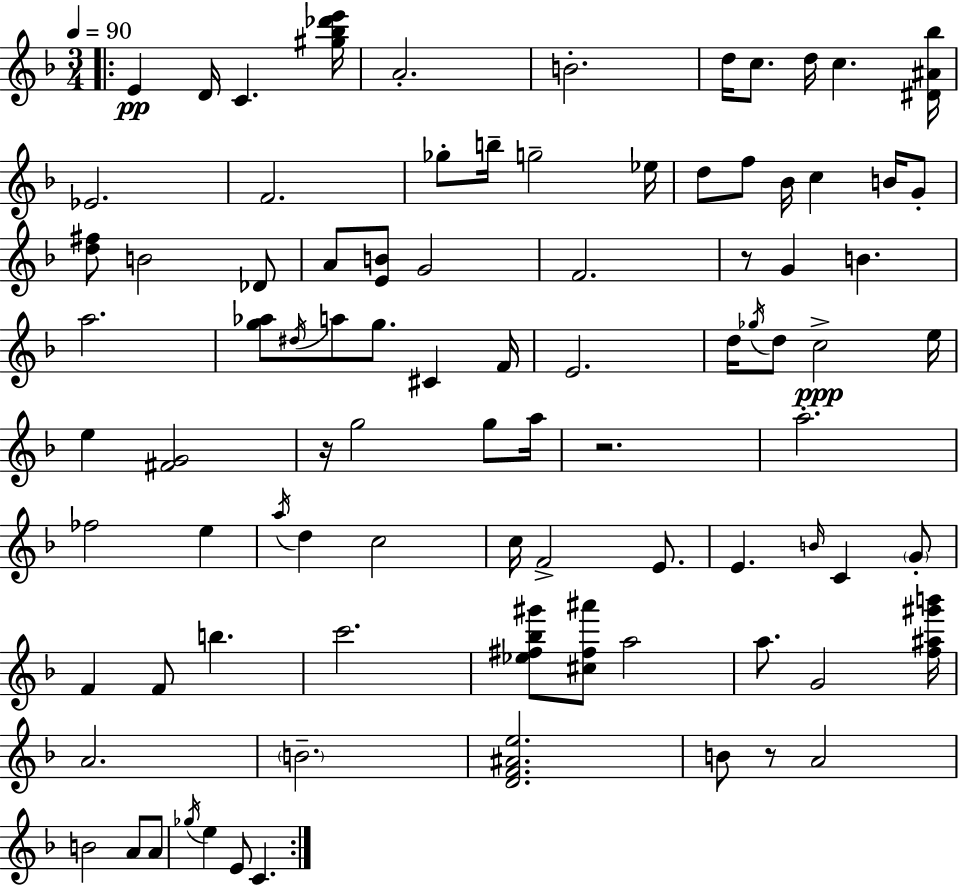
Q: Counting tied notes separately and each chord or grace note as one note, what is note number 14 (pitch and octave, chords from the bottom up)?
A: Gb5